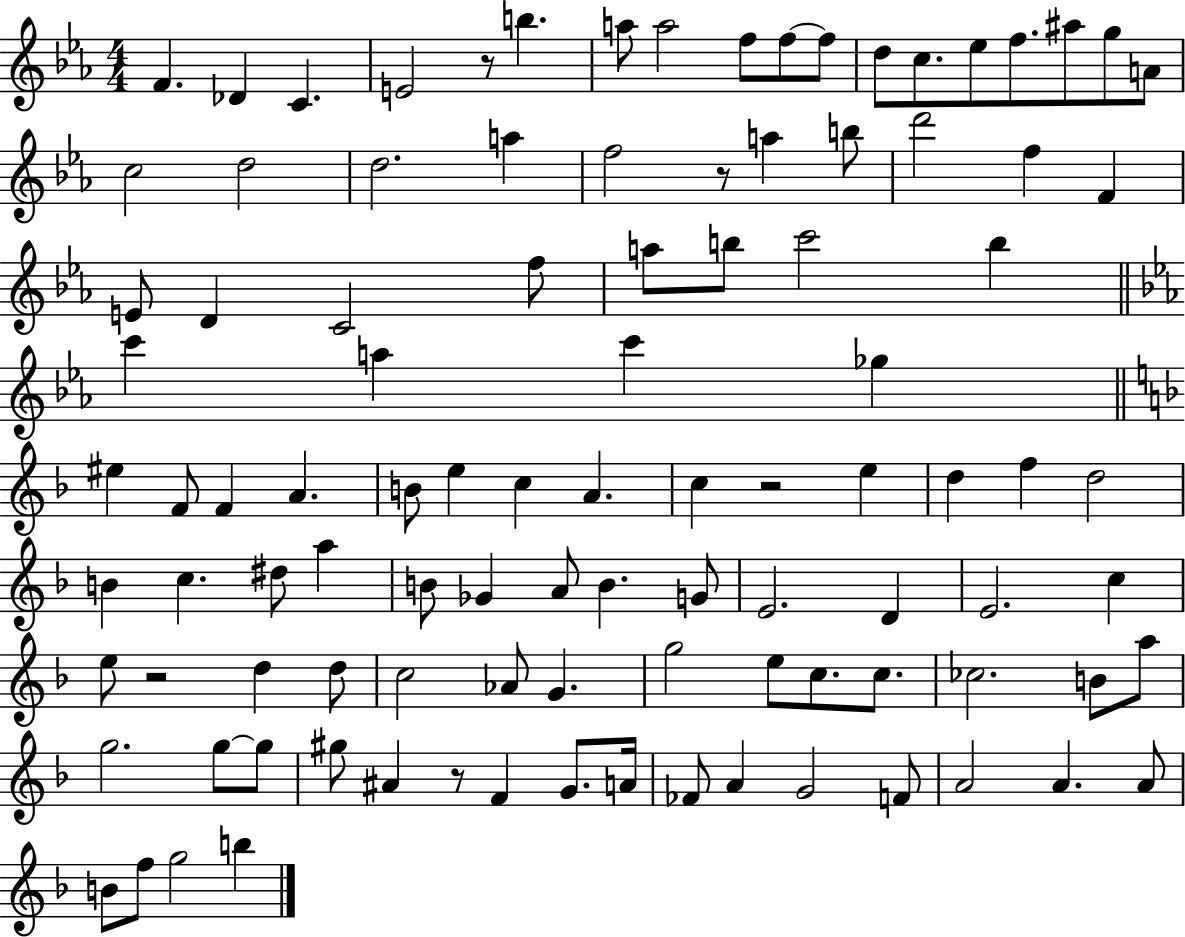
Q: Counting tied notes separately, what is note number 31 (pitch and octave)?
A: F5